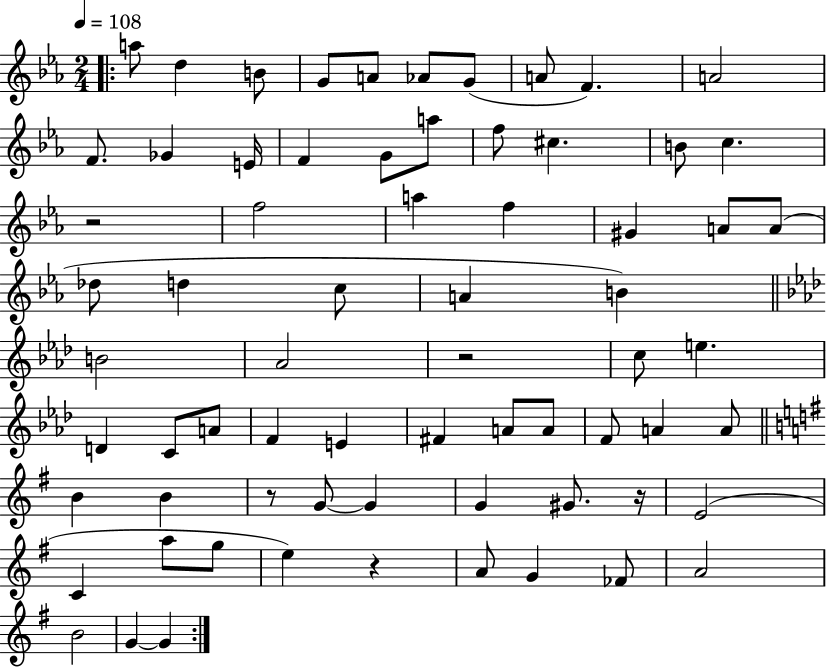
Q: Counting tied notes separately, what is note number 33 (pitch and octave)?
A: Ab4